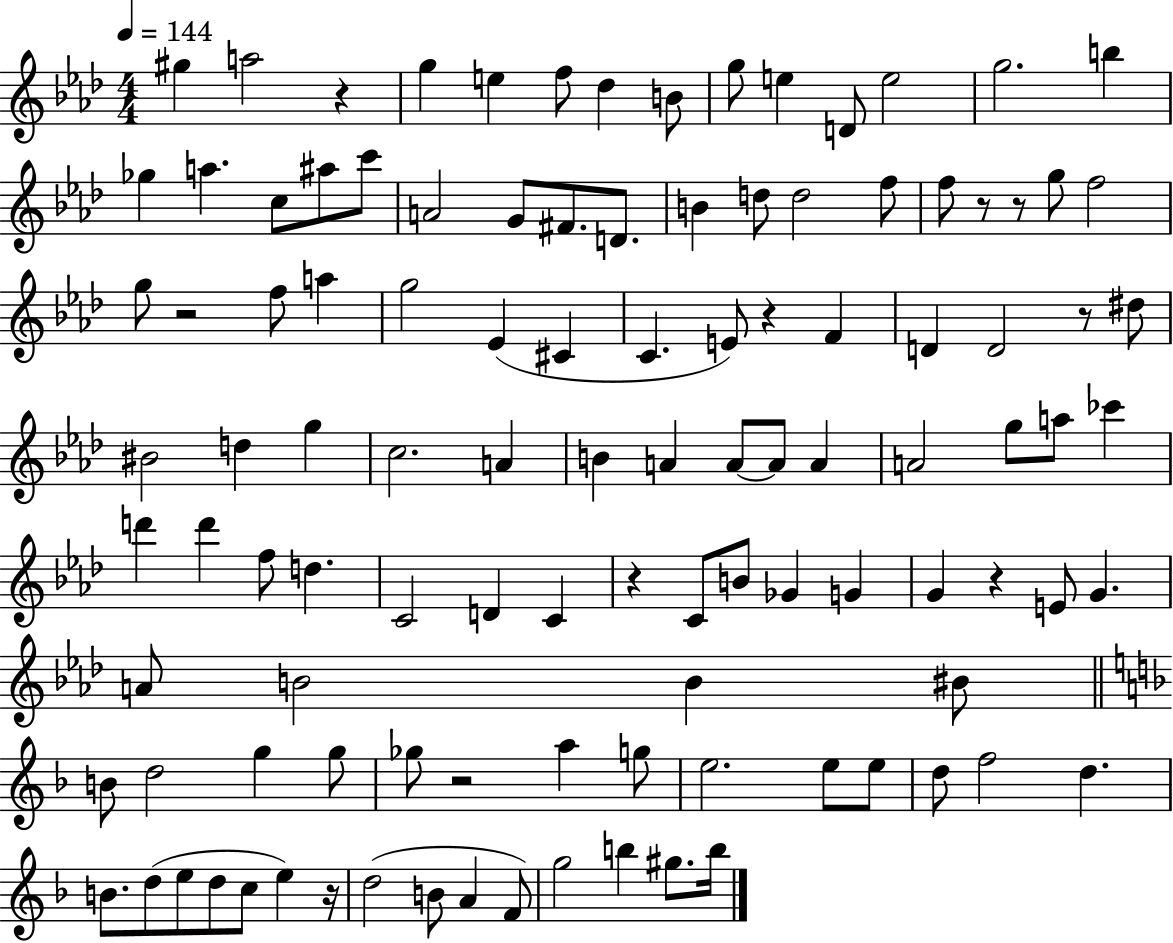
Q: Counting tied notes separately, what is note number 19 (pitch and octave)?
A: A4